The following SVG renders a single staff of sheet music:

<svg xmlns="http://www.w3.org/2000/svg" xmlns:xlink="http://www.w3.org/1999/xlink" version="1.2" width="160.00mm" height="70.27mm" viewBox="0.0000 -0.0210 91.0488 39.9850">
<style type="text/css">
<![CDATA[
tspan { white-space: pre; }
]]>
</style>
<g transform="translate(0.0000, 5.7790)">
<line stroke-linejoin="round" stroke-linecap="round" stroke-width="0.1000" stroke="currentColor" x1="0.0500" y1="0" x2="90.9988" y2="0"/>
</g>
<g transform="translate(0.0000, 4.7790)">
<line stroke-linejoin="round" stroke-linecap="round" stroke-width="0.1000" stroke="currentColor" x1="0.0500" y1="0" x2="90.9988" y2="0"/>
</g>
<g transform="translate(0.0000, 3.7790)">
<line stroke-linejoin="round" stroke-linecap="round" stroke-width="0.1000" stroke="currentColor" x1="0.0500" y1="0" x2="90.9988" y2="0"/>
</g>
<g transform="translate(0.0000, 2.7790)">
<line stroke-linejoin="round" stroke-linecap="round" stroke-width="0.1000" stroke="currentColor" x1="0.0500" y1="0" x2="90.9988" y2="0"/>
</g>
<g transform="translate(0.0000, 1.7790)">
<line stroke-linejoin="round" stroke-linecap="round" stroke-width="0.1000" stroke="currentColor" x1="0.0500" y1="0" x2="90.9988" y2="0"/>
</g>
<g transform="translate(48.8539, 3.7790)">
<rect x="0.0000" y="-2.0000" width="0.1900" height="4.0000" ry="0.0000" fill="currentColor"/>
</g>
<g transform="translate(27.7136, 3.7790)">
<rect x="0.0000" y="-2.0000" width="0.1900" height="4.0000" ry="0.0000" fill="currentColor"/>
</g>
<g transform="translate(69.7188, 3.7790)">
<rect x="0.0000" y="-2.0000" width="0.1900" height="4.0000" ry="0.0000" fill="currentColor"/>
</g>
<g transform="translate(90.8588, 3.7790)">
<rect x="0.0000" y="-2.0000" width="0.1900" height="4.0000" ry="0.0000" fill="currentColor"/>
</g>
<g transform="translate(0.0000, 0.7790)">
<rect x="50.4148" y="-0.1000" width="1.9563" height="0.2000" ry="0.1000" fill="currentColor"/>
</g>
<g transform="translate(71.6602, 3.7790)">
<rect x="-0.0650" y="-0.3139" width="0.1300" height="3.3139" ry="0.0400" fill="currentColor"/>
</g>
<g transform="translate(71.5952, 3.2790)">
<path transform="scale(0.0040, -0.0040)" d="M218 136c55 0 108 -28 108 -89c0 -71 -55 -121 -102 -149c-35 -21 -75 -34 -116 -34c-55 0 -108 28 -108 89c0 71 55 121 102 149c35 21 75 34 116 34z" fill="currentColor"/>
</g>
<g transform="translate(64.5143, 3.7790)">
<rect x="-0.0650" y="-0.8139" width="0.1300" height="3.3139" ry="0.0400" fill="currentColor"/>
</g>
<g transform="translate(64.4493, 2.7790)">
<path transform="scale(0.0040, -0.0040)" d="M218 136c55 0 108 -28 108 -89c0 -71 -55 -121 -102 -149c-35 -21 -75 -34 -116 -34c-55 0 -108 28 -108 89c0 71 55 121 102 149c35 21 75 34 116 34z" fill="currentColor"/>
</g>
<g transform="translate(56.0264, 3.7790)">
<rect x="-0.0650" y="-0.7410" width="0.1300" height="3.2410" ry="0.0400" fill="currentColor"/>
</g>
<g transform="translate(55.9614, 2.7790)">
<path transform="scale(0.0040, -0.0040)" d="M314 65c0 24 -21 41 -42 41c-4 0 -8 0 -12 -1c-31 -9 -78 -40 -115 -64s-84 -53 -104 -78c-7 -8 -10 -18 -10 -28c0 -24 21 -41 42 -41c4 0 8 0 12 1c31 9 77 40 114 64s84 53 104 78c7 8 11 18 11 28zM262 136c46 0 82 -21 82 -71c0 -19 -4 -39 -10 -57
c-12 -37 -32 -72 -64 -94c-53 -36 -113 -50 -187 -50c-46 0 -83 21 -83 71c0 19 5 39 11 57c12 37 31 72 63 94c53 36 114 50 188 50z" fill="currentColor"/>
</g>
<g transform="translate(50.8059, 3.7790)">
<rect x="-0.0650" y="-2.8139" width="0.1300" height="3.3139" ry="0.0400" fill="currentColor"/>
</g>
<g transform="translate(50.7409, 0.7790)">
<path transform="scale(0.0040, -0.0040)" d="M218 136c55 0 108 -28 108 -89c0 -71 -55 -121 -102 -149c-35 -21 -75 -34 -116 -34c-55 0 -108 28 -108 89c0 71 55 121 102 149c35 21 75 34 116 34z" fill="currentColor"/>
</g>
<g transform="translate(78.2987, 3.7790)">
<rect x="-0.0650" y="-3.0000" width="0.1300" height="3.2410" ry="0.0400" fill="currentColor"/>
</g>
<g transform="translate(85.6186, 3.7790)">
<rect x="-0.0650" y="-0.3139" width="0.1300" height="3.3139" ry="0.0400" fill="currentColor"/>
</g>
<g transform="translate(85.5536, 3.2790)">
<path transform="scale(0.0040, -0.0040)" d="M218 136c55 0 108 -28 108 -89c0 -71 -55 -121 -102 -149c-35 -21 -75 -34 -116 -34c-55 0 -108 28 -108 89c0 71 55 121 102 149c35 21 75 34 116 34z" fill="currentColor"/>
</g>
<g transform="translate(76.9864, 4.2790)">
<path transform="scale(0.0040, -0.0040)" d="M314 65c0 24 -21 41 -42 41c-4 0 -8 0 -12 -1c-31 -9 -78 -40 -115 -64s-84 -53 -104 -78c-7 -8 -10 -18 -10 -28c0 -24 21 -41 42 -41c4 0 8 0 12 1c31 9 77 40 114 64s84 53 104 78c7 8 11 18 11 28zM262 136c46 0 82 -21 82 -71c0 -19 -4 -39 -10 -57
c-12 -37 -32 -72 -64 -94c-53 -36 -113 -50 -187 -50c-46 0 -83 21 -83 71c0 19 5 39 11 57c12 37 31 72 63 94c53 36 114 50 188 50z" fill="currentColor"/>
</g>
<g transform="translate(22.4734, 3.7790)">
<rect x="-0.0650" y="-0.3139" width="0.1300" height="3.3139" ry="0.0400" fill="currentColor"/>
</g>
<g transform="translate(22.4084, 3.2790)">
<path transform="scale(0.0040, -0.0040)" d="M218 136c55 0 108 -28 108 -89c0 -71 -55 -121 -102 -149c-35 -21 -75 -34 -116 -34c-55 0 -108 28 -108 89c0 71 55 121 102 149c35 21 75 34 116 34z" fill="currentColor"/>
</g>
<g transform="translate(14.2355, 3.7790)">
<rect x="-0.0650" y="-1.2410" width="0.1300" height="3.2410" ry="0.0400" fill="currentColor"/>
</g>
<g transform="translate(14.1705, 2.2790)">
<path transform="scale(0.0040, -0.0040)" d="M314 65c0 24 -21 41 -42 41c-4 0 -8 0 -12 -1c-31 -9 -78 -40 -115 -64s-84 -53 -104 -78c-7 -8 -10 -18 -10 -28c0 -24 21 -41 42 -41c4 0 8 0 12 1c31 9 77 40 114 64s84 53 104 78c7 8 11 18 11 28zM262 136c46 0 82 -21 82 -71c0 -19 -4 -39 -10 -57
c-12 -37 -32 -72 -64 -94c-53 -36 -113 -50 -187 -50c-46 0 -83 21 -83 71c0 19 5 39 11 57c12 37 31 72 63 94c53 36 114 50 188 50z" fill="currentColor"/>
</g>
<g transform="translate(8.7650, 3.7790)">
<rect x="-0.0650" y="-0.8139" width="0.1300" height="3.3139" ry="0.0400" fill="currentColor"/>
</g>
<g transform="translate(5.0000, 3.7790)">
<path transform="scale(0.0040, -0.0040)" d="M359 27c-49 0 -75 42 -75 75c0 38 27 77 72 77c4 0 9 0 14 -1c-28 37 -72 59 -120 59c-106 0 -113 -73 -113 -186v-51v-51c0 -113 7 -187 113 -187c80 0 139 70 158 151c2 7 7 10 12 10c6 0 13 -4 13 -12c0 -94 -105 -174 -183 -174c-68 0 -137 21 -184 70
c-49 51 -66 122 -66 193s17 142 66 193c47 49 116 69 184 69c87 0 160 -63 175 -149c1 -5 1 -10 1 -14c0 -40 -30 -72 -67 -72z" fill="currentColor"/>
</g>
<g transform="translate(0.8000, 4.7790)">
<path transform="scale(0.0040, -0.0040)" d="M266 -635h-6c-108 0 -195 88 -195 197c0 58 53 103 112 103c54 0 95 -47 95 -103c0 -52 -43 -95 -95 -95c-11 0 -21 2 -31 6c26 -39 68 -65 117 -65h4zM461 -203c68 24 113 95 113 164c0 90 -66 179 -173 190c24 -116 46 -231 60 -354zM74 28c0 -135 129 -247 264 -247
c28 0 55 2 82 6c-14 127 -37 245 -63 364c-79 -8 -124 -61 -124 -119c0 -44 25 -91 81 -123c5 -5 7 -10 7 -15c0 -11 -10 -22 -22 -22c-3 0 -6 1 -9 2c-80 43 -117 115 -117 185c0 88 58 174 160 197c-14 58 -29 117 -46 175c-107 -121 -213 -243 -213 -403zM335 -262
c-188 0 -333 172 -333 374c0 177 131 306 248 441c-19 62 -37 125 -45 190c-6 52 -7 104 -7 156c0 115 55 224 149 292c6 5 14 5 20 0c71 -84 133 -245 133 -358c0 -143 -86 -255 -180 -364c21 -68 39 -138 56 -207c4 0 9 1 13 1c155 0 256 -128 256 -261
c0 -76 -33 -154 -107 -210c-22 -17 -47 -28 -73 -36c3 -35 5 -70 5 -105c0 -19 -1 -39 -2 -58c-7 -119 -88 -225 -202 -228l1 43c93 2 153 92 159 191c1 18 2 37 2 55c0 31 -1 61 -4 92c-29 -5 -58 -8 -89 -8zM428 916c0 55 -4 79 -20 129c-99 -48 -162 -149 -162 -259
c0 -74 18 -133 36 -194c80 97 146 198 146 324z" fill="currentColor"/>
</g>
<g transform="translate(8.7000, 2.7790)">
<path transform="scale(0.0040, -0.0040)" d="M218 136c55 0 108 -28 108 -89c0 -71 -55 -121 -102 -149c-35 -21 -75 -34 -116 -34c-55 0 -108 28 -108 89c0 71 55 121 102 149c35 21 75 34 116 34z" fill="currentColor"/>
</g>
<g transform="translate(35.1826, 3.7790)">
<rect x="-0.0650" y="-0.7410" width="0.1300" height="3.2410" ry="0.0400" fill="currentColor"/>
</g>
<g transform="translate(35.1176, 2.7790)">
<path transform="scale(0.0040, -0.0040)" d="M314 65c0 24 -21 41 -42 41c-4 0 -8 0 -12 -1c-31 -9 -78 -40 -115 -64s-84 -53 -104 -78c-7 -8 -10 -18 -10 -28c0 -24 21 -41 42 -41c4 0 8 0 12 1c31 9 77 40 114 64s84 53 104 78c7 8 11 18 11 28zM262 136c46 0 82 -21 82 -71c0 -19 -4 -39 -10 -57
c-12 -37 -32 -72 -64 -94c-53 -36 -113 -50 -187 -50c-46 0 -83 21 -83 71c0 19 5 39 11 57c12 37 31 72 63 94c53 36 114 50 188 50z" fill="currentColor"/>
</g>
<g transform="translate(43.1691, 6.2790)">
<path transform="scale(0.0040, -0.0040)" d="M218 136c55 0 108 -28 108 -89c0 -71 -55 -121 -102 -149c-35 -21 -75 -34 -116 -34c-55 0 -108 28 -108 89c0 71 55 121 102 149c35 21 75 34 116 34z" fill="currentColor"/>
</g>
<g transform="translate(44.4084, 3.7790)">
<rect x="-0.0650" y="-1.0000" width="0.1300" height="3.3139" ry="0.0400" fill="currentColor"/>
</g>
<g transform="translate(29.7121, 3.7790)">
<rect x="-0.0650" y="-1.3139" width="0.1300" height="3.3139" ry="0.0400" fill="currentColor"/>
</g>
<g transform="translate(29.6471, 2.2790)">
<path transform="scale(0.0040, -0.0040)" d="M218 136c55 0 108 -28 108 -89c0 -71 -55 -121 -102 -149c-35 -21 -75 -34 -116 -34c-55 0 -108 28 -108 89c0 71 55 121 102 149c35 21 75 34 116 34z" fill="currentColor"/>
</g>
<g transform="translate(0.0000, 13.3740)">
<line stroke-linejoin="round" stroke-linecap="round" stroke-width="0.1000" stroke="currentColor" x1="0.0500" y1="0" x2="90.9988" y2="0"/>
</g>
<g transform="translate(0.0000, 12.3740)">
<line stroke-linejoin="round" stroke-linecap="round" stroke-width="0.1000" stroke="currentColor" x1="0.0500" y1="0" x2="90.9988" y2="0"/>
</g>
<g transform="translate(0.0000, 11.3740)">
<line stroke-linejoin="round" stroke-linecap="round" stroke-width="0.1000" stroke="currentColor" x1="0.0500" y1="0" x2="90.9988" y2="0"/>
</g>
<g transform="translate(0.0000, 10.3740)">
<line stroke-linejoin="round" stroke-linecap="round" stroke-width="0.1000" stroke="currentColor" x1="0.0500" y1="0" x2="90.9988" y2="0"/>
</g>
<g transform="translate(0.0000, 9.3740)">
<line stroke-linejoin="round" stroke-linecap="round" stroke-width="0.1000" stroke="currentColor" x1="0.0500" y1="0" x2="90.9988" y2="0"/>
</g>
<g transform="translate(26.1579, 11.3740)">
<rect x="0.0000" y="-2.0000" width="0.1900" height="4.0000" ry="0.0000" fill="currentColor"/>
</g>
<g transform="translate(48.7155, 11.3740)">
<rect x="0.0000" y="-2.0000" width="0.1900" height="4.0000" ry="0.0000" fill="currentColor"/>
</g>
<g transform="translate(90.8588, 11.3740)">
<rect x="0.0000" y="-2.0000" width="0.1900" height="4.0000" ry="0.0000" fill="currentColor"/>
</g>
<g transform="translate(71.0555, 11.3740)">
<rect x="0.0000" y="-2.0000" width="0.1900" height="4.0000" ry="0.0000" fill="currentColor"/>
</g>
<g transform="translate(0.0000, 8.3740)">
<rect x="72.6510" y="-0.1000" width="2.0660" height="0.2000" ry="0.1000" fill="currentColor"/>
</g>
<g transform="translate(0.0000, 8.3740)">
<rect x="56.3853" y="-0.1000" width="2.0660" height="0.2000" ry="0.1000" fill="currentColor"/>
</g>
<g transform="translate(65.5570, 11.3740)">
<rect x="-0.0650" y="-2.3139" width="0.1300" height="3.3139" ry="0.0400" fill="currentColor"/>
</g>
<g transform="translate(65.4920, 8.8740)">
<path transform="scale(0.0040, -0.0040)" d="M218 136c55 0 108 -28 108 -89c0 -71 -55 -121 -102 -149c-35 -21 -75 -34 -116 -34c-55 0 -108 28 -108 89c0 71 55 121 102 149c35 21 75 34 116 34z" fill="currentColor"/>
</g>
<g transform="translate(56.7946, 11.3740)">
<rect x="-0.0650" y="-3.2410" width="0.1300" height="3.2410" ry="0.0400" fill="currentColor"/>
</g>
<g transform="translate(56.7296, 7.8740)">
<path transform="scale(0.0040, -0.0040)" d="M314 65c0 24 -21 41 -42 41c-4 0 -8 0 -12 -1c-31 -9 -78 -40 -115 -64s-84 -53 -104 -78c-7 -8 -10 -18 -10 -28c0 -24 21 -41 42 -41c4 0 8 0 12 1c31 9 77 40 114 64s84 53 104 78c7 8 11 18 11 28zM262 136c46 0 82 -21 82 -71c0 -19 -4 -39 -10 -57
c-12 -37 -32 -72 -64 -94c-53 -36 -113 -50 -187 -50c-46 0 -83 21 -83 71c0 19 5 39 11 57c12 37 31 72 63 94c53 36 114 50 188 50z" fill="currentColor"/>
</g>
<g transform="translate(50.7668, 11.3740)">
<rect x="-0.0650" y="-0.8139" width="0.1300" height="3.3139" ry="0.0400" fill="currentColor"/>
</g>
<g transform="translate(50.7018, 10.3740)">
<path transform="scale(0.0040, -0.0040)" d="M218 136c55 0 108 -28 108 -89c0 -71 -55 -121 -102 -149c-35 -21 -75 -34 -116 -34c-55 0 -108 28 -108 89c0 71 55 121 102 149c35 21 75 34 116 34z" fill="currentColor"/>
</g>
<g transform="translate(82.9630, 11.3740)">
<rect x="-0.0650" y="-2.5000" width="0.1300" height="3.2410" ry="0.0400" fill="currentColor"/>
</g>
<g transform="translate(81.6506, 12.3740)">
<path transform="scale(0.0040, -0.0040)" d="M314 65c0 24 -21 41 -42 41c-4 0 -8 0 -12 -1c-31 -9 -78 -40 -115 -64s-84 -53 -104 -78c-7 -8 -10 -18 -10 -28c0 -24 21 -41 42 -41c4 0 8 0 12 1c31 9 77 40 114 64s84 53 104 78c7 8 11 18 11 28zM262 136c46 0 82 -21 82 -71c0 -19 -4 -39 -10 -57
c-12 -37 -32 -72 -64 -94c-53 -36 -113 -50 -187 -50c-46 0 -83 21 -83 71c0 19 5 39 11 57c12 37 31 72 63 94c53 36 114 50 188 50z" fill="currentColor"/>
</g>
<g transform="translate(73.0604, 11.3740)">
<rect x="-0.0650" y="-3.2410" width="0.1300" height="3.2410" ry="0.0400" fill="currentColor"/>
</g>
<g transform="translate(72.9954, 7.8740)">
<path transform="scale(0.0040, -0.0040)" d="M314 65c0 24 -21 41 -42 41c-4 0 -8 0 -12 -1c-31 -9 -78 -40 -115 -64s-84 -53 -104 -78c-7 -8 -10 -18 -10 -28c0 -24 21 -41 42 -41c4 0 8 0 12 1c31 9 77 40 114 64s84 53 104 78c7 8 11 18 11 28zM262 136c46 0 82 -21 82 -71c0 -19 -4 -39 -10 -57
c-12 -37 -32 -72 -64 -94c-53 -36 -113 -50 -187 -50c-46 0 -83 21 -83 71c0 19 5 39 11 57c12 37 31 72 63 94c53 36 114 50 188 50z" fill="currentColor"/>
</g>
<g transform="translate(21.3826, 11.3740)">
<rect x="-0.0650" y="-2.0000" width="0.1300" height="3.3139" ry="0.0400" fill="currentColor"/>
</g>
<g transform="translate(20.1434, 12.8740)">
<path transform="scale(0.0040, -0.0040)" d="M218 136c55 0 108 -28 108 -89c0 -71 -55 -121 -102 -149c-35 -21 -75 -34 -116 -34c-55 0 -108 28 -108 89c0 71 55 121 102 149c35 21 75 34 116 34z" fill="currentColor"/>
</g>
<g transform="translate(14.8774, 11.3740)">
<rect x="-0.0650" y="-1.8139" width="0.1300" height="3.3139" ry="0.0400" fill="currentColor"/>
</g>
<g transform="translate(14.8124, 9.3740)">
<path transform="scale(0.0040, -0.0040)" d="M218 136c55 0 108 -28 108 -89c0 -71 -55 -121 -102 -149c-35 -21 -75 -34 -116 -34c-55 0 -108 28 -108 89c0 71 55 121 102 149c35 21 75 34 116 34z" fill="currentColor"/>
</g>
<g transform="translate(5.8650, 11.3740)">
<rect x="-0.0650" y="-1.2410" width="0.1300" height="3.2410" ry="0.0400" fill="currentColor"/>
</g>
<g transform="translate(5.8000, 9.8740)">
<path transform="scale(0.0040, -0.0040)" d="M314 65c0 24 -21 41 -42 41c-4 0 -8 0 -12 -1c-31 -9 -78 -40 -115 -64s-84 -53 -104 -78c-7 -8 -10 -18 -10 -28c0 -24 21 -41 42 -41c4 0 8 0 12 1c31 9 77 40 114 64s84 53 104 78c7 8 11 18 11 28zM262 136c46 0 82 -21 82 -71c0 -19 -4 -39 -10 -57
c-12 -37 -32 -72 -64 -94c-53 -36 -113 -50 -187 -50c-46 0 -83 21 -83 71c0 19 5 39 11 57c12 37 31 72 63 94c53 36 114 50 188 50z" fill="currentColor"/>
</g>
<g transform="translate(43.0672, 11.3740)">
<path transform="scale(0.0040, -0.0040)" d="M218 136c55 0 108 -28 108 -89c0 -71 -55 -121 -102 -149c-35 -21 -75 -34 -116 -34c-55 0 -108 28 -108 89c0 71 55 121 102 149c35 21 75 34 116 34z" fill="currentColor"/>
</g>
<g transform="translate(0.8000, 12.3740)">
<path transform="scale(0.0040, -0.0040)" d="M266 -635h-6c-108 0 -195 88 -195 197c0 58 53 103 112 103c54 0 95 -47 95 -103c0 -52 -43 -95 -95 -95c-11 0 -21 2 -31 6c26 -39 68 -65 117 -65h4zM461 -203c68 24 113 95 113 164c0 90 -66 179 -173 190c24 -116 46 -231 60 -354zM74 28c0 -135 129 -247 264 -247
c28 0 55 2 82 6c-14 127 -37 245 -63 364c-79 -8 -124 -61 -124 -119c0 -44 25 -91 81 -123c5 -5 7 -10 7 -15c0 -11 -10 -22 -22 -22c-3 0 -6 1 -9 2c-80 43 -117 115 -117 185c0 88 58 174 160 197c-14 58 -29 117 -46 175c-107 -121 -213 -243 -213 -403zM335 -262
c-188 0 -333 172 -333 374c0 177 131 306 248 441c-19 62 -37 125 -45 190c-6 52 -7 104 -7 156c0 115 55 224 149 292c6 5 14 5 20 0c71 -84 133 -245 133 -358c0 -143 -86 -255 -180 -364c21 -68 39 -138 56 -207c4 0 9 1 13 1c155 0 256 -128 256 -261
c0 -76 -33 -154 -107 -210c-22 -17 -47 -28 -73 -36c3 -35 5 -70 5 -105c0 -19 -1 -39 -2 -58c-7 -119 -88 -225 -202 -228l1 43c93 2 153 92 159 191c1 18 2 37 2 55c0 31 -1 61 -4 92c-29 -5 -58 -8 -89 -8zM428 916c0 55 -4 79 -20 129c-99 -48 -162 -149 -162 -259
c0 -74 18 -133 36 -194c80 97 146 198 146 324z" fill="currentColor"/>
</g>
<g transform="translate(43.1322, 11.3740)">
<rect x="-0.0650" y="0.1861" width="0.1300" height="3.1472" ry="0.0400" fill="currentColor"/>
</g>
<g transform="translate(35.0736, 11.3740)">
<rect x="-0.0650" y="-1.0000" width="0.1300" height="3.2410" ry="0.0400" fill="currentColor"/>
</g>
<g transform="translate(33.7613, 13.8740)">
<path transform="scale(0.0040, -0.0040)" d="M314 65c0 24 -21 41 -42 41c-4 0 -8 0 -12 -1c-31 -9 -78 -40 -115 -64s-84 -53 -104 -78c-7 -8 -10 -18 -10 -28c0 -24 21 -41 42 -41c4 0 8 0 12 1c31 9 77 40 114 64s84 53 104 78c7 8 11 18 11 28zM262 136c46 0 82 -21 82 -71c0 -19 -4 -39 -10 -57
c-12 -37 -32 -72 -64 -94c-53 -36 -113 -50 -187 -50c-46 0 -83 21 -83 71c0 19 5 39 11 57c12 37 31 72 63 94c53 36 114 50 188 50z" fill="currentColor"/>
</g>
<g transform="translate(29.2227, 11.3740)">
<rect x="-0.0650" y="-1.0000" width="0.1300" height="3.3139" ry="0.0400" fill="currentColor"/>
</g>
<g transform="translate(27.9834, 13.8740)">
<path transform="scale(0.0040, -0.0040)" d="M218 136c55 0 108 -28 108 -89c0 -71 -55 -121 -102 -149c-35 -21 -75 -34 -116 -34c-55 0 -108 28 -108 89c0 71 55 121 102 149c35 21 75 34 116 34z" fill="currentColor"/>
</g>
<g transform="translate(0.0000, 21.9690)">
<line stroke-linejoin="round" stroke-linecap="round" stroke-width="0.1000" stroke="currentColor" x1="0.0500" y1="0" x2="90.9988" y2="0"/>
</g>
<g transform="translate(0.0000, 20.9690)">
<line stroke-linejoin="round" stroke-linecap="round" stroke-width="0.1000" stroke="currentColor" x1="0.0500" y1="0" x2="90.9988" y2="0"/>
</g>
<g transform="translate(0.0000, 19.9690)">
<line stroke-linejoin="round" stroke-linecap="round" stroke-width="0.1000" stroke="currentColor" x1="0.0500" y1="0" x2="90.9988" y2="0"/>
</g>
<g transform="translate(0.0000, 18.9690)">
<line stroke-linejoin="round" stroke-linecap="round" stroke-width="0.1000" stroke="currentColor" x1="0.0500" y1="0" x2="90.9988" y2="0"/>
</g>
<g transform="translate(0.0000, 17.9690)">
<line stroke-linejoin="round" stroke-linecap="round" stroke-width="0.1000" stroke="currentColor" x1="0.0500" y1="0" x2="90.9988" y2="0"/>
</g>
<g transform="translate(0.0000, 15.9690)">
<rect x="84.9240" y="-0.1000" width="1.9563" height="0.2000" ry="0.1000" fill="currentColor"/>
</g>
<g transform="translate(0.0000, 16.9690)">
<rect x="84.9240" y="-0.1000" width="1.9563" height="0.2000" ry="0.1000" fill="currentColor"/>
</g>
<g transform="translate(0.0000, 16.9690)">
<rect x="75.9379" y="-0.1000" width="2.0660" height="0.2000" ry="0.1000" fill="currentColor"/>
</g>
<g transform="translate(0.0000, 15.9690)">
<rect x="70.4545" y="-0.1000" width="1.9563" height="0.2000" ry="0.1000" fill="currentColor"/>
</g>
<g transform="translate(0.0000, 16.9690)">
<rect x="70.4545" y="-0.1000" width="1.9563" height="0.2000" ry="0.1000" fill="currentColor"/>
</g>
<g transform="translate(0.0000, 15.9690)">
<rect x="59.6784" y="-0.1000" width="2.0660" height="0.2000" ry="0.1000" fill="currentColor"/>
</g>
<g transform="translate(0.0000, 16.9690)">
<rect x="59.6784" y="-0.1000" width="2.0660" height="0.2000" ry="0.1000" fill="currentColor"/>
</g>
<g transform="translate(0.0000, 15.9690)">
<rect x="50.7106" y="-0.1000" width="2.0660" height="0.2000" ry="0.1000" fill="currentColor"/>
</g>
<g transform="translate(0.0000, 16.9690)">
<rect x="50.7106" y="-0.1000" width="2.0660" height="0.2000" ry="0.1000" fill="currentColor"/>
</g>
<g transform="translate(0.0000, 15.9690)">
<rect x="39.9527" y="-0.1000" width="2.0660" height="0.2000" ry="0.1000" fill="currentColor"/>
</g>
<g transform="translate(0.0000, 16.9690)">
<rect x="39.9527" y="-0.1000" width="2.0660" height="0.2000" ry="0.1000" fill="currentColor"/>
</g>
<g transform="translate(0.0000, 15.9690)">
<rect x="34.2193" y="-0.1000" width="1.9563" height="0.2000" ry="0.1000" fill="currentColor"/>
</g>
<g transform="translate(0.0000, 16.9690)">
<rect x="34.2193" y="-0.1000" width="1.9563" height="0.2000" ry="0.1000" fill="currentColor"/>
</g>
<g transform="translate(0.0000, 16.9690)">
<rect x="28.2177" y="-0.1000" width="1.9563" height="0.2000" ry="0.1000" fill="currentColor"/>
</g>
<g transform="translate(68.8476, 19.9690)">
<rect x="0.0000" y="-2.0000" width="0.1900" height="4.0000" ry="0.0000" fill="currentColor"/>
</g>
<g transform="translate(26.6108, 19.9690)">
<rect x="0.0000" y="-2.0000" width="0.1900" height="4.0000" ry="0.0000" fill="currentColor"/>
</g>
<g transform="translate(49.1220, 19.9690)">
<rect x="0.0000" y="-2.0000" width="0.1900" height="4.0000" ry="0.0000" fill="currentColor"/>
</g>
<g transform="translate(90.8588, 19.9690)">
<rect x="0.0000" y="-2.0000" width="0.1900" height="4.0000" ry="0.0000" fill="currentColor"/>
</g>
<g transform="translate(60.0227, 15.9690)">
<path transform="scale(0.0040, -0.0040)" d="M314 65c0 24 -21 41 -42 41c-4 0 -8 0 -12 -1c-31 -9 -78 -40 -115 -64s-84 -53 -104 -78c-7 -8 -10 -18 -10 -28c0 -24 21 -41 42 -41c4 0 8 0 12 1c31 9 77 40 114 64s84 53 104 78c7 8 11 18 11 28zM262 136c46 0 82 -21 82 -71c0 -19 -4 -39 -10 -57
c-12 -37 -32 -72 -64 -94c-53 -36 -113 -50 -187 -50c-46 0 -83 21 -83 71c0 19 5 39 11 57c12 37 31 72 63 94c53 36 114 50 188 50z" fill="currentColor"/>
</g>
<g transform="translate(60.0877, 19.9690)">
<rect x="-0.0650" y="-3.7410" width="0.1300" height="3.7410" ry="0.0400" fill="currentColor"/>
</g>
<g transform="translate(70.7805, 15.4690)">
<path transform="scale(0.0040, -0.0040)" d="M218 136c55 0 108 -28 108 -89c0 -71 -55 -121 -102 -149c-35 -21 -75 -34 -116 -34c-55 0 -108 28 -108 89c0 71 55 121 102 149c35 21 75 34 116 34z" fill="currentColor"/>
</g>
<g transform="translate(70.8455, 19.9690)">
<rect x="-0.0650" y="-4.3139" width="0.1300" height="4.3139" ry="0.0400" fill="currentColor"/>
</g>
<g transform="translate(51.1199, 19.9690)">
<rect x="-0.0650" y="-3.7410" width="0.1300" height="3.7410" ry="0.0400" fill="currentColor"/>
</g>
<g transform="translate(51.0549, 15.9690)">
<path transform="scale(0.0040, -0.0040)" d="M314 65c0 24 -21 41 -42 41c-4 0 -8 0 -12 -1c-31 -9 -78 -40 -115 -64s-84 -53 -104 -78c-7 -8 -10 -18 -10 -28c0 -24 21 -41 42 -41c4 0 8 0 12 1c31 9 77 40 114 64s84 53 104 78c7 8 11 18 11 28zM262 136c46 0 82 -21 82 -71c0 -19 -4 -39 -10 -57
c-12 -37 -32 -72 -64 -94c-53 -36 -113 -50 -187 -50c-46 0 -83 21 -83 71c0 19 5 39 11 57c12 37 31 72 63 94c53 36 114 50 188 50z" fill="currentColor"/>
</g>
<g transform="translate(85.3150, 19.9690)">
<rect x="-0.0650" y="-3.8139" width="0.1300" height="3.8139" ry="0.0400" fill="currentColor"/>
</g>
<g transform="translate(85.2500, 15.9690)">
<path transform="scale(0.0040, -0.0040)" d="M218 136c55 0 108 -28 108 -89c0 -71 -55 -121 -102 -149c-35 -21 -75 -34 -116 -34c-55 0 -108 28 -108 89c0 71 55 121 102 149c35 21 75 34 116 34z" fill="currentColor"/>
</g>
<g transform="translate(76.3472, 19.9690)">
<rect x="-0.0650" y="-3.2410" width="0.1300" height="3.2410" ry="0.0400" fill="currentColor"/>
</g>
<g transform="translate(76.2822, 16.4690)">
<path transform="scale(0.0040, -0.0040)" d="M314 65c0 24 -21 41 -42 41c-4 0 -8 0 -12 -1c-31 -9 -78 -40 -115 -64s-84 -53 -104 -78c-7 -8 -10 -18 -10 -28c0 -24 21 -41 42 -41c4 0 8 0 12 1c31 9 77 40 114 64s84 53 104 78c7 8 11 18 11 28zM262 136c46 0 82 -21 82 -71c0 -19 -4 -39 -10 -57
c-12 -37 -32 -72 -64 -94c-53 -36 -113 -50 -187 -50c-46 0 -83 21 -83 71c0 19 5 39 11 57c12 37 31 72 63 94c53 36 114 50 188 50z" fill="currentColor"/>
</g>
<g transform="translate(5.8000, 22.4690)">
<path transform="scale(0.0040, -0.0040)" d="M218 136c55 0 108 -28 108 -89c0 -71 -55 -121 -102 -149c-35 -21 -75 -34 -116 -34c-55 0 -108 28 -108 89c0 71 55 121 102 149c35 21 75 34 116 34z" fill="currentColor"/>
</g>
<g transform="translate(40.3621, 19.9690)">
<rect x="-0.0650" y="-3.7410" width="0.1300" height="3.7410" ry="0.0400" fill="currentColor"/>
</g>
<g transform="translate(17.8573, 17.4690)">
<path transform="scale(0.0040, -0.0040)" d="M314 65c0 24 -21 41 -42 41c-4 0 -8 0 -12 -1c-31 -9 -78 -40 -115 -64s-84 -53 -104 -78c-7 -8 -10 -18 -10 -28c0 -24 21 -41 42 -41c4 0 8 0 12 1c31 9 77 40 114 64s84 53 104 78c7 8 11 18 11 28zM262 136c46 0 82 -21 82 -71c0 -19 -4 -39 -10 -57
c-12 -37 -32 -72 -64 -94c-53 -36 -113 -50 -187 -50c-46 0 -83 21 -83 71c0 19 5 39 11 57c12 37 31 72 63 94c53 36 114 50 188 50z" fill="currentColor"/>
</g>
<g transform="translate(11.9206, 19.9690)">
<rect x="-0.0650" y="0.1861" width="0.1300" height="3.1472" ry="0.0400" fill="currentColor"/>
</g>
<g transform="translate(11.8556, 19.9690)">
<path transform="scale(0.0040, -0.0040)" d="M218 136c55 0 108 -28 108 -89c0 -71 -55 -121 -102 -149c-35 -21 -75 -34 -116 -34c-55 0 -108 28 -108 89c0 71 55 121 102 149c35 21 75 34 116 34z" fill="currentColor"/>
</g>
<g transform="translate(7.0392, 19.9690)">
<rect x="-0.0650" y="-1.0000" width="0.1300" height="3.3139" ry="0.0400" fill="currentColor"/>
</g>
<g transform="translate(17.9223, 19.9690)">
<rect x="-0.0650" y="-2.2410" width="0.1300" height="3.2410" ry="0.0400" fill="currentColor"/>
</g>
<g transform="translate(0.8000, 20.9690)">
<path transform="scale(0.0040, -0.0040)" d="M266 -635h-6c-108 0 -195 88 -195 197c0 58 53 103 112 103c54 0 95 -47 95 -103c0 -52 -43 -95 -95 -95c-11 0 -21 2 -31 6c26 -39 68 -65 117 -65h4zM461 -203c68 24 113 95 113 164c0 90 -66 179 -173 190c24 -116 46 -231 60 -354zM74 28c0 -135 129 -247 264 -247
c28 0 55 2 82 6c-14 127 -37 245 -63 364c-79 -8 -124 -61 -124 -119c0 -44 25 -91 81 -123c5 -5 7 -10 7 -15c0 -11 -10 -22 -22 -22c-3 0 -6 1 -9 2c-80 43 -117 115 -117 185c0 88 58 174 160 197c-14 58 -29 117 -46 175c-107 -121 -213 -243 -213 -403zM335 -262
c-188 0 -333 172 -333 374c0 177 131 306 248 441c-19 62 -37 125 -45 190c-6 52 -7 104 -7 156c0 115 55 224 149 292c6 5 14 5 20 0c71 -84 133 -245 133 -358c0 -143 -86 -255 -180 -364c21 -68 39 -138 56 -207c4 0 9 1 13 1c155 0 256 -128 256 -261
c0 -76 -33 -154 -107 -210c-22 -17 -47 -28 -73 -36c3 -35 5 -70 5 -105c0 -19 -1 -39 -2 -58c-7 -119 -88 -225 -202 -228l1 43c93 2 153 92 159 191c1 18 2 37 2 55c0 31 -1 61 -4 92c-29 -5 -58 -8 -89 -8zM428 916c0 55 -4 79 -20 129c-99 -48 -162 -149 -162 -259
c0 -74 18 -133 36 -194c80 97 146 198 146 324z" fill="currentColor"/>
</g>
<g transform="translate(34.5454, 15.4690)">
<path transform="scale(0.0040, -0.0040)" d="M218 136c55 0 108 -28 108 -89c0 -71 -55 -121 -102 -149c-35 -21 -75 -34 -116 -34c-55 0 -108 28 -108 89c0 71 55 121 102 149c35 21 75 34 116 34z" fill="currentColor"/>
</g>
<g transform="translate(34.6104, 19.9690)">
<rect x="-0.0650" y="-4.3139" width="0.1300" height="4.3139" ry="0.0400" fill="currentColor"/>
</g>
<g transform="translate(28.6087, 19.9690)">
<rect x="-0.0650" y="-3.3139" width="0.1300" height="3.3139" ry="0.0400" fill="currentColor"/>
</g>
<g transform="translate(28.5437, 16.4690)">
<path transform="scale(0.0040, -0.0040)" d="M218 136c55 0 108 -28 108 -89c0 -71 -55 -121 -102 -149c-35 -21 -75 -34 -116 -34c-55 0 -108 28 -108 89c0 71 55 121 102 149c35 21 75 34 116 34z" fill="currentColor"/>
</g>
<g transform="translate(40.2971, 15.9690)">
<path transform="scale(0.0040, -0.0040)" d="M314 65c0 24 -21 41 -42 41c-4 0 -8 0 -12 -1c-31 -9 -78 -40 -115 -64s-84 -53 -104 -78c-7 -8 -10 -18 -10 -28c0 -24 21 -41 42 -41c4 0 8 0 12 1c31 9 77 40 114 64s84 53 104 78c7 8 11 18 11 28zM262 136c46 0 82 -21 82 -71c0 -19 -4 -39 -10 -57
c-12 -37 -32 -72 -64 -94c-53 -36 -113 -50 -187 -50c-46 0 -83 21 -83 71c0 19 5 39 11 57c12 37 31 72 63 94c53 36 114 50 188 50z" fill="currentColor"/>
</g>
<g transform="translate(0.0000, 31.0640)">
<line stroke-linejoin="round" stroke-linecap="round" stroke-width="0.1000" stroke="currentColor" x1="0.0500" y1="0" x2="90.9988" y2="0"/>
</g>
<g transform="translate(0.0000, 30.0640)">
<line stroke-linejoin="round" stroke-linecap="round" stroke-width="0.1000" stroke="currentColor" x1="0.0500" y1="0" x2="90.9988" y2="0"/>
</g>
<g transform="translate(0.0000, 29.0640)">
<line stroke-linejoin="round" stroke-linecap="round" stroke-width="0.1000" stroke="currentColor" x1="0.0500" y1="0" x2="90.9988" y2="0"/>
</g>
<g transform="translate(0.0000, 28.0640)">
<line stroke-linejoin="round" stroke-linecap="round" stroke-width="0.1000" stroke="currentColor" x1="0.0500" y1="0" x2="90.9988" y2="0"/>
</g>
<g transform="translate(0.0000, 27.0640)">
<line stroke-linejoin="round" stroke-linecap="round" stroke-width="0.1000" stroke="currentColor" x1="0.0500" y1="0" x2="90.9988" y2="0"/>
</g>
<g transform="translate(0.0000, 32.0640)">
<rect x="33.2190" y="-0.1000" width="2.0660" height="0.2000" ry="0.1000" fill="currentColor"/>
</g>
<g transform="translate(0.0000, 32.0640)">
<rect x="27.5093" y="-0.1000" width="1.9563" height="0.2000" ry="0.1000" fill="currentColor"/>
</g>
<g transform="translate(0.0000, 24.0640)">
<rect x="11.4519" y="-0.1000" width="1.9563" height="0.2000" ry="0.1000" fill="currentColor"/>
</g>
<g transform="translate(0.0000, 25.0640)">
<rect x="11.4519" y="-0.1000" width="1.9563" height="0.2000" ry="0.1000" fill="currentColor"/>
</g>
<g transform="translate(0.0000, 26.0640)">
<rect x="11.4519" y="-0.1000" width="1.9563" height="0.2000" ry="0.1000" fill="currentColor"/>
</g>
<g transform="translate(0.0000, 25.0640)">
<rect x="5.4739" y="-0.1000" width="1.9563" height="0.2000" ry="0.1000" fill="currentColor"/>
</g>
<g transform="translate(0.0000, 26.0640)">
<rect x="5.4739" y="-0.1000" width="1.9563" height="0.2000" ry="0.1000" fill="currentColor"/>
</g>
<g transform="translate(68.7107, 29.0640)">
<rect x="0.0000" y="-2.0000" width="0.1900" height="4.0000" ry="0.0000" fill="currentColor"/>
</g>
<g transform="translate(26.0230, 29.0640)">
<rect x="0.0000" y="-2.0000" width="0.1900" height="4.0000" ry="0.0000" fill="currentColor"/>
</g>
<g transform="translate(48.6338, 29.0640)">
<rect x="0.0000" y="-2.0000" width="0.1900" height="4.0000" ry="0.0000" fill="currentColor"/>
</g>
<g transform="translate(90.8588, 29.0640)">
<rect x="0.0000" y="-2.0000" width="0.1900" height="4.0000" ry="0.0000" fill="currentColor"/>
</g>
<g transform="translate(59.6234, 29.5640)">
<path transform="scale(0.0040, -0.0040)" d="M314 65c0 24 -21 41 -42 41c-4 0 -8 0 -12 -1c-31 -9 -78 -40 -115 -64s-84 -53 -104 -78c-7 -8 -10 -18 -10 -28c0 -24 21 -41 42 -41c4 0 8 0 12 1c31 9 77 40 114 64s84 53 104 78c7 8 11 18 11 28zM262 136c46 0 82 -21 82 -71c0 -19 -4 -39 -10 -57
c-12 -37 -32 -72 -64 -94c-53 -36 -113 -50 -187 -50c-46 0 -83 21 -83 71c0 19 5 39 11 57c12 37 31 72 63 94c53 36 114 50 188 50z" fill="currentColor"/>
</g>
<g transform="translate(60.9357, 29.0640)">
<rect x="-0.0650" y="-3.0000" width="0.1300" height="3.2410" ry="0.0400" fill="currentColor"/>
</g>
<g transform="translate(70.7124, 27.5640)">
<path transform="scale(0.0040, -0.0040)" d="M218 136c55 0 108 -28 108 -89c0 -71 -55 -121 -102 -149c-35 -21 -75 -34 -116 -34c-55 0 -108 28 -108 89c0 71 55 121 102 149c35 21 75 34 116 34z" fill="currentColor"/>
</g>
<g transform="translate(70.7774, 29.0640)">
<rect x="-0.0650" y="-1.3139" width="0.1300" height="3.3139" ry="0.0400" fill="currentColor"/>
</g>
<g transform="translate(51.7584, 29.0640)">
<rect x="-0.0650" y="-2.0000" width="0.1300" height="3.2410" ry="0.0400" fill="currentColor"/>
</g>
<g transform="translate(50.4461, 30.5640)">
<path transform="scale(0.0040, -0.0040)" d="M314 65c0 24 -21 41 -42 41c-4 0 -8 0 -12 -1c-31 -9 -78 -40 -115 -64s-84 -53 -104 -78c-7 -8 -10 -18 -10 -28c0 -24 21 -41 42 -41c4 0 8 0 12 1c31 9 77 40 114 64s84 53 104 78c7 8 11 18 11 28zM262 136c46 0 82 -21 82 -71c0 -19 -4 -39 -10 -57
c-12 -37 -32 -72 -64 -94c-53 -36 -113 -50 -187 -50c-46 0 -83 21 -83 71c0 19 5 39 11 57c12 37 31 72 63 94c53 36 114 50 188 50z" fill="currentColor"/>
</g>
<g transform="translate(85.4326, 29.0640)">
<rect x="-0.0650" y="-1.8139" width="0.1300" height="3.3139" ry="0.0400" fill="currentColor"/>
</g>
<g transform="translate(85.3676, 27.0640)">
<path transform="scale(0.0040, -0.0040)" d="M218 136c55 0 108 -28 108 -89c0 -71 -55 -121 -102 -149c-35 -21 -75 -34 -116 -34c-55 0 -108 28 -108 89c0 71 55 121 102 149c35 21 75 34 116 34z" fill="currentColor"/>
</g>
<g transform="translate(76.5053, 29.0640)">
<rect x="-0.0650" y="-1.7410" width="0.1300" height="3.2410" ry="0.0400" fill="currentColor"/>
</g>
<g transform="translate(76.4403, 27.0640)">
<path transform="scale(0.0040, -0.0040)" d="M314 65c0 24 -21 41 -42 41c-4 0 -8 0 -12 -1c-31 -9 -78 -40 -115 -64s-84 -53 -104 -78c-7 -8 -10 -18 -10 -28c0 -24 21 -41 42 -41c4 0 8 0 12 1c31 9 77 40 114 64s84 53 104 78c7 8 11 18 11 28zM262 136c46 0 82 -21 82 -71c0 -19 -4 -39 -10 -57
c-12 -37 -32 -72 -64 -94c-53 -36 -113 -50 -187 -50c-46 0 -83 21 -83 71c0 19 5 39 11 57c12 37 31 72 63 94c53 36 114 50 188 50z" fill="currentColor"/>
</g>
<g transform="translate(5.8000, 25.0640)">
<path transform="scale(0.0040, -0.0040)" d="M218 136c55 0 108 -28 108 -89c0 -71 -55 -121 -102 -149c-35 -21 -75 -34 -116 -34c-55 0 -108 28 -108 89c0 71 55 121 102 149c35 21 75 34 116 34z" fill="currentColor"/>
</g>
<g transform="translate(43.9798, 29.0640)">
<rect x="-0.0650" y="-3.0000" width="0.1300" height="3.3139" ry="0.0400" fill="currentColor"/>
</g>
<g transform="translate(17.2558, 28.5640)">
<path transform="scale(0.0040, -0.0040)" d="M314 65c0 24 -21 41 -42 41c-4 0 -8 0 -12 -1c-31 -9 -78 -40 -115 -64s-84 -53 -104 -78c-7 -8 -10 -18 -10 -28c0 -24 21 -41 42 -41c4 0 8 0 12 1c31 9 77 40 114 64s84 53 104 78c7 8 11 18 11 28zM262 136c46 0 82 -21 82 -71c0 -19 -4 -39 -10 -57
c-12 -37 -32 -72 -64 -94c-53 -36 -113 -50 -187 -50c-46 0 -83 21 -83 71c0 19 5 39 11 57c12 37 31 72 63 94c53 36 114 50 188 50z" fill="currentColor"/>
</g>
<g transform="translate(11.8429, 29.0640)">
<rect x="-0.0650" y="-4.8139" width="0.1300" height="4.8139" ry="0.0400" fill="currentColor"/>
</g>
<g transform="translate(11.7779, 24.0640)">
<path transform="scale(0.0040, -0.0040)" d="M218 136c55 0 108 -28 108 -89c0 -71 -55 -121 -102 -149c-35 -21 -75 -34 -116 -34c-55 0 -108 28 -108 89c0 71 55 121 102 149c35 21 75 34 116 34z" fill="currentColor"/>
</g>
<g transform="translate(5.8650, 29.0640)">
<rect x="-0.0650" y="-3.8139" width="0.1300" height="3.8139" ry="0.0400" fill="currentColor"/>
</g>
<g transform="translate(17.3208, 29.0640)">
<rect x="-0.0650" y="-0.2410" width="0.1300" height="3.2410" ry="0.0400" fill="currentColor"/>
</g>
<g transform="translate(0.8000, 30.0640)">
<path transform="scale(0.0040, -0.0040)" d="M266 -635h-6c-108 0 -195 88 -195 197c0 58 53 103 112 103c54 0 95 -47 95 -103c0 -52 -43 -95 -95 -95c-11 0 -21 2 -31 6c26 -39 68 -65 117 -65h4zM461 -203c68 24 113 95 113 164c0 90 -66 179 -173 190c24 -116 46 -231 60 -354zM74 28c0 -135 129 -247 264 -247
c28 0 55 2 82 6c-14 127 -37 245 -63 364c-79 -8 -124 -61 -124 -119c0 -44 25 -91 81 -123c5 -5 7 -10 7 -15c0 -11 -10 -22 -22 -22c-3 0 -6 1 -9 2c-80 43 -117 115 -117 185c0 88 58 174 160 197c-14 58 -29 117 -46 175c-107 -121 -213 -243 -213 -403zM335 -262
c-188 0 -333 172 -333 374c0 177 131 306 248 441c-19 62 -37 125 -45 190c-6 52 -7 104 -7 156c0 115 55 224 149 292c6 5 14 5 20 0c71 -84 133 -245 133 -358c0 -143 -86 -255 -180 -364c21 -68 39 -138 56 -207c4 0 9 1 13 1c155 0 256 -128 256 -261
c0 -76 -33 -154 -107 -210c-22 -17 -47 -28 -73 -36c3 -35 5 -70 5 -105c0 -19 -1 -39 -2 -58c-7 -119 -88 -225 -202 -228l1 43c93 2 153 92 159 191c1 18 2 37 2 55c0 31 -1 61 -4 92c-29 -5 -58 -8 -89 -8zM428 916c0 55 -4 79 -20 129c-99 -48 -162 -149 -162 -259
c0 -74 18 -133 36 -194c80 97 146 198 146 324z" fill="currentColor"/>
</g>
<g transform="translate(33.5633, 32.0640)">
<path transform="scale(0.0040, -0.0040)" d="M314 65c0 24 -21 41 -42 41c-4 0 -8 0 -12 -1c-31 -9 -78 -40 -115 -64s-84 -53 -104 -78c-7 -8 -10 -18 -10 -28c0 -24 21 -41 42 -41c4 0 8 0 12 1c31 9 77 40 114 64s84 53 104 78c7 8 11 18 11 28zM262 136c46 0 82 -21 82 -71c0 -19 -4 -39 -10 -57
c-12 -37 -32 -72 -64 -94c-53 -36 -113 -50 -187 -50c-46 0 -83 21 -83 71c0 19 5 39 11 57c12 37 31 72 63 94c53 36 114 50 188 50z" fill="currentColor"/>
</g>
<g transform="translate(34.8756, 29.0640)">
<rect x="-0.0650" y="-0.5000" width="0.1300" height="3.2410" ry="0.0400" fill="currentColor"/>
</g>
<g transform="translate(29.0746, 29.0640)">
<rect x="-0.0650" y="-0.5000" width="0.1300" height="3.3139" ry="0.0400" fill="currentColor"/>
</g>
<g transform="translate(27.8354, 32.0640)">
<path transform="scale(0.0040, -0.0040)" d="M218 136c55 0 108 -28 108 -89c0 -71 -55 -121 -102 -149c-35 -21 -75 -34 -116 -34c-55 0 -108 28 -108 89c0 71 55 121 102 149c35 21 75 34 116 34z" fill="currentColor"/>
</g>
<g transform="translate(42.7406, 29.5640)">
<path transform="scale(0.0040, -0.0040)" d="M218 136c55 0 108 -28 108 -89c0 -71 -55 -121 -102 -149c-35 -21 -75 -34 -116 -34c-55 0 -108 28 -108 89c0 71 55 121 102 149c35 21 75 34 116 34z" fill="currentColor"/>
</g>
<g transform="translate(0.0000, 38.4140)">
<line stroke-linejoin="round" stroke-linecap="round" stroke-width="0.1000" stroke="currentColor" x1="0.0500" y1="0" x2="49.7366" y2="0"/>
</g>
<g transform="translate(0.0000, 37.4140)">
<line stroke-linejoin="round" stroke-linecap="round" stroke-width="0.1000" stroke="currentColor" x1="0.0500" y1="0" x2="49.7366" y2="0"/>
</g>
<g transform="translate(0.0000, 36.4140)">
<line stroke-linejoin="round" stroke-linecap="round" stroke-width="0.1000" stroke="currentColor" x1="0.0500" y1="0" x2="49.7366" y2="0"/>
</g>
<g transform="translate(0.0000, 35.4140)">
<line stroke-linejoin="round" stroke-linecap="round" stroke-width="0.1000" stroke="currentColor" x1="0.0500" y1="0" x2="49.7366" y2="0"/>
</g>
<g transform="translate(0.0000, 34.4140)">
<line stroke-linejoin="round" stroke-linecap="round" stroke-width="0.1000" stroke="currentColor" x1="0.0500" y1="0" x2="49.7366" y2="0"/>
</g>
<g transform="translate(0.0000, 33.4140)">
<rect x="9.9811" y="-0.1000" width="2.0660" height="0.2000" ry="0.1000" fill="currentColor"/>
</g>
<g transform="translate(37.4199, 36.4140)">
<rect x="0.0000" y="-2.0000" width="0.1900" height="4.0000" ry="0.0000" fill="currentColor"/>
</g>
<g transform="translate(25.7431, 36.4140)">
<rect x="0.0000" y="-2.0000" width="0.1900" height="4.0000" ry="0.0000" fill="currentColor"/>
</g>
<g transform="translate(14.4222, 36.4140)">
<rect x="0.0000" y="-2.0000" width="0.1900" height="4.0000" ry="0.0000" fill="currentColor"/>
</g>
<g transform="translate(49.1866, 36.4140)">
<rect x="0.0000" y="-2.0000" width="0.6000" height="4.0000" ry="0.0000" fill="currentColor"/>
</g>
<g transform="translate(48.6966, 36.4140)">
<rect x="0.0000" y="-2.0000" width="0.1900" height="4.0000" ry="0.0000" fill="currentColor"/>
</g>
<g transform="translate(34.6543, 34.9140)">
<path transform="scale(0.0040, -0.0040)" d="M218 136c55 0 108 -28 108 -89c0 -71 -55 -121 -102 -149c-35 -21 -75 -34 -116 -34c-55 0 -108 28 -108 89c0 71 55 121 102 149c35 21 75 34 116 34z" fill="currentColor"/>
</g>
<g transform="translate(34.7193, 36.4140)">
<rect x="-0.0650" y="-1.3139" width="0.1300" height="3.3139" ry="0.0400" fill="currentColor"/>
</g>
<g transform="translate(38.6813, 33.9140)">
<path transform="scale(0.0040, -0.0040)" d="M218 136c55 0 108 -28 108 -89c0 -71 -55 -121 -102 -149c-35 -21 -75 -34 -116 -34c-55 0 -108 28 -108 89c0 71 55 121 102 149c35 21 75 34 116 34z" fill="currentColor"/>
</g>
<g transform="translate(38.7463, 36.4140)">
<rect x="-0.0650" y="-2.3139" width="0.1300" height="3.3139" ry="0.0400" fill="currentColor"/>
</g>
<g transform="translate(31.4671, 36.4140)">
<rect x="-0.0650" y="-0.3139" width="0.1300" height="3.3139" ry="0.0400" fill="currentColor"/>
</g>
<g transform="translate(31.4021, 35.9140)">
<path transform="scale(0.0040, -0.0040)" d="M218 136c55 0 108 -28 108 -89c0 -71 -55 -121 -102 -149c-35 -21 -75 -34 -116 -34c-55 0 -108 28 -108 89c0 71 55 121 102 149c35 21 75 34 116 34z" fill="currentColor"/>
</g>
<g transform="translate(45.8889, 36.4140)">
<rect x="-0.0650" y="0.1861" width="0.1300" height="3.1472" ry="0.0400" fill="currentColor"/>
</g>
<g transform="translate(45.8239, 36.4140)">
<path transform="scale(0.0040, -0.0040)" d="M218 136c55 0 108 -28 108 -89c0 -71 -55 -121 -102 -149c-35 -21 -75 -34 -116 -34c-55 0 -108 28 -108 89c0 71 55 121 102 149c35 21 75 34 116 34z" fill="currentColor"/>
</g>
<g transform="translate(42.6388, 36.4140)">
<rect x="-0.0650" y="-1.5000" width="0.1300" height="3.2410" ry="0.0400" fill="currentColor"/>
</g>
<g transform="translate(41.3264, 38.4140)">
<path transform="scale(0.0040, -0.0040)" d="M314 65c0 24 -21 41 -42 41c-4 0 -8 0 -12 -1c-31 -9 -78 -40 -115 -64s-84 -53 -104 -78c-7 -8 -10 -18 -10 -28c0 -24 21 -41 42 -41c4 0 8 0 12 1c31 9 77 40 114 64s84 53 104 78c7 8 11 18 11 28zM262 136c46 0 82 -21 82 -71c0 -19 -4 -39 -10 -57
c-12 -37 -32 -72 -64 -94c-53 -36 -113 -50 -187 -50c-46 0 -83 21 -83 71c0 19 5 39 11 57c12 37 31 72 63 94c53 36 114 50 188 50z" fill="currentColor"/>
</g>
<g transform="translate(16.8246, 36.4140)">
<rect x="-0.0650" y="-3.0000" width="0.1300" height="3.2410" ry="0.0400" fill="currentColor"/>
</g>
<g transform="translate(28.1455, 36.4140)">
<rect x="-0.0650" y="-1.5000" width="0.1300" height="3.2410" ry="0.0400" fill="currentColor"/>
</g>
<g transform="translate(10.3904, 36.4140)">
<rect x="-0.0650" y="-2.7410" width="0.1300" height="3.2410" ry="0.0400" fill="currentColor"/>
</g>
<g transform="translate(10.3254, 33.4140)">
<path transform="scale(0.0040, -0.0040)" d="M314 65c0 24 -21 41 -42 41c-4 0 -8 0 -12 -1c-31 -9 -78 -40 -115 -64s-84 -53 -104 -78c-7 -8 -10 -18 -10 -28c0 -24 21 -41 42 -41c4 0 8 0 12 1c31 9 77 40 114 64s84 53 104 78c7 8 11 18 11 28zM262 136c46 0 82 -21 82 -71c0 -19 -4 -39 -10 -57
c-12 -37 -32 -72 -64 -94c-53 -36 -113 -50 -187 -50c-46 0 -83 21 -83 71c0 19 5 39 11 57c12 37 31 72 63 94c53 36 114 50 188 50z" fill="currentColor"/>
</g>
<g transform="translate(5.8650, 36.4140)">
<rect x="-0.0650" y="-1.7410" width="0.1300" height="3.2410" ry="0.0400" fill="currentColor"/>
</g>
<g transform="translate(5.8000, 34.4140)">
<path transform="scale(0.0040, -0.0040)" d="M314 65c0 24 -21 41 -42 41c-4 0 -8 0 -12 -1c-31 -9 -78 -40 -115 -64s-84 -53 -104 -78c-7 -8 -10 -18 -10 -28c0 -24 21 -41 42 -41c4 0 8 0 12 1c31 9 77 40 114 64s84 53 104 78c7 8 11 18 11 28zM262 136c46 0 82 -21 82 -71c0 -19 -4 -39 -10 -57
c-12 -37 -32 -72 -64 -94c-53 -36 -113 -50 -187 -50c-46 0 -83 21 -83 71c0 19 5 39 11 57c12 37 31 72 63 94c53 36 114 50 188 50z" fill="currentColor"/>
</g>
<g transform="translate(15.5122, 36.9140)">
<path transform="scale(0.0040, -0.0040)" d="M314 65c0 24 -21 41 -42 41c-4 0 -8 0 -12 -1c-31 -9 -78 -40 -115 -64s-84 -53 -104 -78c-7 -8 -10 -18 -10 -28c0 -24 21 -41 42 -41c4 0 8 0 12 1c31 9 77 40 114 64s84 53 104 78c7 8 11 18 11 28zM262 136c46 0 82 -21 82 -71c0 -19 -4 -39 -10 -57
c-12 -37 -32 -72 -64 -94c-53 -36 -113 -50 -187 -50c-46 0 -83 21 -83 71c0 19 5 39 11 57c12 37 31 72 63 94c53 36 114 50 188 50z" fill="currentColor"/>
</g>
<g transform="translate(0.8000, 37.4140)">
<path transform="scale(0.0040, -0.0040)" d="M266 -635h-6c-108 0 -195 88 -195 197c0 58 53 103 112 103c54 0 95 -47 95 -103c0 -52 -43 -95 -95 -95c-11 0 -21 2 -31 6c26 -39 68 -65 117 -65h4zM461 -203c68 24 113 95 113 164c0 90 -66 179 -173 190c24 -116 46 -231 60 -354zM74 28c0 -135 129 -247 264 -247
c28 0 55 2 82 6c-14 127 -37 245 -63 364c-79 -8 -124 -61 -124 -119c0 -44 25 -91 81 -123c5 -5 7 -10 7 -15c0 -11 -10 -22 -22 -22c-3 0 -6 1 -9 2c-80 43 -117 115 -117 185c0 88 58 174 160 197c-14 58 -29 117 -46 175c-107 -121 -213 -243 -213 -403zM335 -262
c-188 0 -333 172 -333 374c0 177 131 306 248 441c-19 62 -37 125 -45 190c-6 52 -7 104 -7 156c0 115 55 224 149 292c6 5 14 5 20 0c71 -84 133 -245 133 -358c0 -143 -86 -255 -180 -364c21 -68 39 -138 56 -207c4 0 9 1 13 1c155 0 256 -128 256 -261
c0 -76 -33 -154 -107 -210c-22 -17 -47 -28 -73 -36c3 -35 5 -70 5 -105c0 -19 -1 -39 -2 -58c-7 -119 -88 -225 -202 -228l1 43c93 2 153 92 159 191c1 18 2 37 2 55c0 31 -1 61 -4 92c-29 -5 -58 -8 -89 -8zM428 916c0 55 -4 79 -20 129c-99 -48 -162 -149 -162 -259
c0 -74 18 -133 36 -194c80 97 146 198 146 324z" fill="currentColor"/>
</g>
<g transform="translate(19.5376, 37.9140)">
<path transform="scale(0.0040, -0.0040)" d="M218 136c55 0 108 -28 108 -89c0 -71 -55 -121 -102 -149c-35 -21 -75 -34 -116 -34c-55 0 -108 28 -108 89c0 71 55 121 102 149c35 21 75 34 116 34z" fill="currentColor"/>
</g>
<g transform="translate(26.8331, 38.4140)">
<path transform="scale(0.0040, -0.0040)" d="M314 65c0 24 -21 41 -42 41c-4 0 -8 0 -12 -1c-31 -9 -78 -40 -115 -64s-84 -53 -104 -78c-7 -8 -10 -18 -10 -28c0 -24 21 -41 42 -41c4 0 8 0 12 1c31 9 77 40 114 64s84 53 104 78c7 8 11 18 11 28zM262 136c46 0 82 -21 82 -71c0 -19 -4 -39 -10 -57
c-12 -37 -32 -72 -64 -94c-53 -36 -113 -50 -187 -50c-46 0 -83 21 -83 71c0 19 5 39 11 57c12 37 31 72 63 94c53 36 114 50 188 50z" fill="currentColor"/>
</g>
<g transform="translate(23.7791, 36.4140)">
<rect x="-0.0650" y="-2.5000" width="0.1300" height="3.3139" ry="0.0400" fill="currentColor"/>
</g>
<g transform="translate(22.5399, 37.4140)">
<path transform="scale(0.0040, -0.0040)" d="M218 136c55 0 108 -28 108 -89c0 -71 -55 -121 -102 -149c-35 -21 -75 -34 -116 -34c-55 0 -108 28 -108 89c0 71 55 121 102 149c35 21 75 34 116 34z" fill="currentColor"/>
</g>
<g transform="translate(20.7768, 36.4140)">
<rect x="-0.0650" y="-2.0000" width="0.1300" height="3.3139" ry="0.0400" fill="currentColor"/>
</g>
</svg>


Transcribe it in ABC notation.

X:1
T:
M:C
L:1/8
K:C
d2 e4 c2 | e2 d4 D2 | a2 d4 d2 | c2 A4 c2 |
e4 f2 F2 | D2 D4 B2 | d2 b4 g2 | b4 G4 |
D2 B2 g4 | b2 d'2 c'4 | c'4 c'4 | d'2 b4 c'2 |
c'2 e'2 c4 | C2 C4 A2 | F4 A4 | e2 f4 f2 |
f4 a4 | A4 F2 G2 | E4 c2 e2 | g2 E4 B2 |]